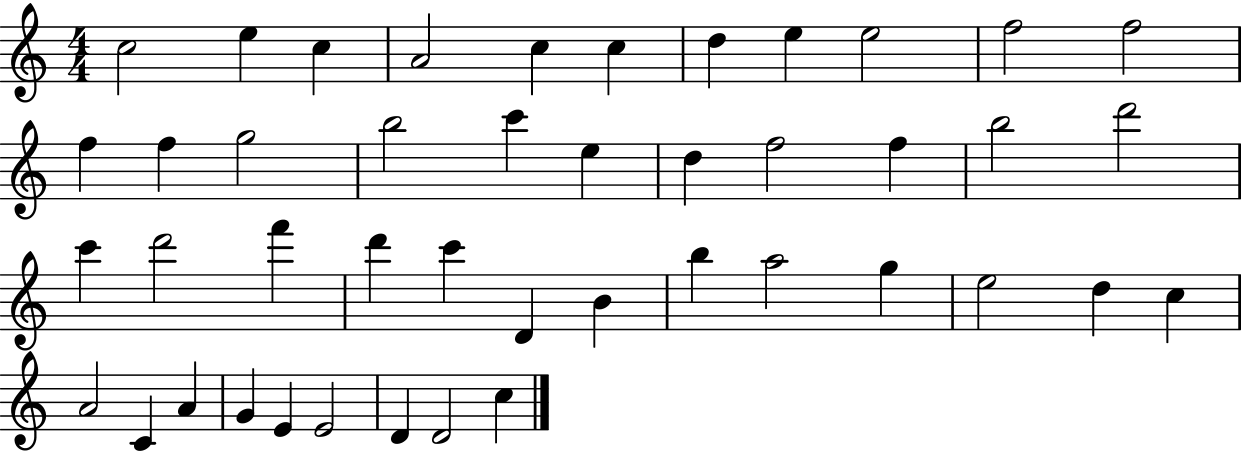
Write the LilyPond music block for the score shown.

{
  \clef treble
  \numericTimeSignature
  \time 4/4
  \key c \major
  c''2 e''4 c''4 | a'2 c''4 c''4 | d''4 e''4 e''2 | f''2 f''2 | \break f''4 f''4 g''2 | b''2 c'''4 e''4 | d''4 f''2 f''4 | b''2 d'''2 | \break c'''4 d'''2 f'''4 | d'''4 c'''4 d'4 b'4 | b''4 a''2 g''4 | e''2 d''4 c''4 | \break a'2 c'4 a'4 | g'4 e'4 e'2 | d'4 d'2 c''4 | \bar "|."
}